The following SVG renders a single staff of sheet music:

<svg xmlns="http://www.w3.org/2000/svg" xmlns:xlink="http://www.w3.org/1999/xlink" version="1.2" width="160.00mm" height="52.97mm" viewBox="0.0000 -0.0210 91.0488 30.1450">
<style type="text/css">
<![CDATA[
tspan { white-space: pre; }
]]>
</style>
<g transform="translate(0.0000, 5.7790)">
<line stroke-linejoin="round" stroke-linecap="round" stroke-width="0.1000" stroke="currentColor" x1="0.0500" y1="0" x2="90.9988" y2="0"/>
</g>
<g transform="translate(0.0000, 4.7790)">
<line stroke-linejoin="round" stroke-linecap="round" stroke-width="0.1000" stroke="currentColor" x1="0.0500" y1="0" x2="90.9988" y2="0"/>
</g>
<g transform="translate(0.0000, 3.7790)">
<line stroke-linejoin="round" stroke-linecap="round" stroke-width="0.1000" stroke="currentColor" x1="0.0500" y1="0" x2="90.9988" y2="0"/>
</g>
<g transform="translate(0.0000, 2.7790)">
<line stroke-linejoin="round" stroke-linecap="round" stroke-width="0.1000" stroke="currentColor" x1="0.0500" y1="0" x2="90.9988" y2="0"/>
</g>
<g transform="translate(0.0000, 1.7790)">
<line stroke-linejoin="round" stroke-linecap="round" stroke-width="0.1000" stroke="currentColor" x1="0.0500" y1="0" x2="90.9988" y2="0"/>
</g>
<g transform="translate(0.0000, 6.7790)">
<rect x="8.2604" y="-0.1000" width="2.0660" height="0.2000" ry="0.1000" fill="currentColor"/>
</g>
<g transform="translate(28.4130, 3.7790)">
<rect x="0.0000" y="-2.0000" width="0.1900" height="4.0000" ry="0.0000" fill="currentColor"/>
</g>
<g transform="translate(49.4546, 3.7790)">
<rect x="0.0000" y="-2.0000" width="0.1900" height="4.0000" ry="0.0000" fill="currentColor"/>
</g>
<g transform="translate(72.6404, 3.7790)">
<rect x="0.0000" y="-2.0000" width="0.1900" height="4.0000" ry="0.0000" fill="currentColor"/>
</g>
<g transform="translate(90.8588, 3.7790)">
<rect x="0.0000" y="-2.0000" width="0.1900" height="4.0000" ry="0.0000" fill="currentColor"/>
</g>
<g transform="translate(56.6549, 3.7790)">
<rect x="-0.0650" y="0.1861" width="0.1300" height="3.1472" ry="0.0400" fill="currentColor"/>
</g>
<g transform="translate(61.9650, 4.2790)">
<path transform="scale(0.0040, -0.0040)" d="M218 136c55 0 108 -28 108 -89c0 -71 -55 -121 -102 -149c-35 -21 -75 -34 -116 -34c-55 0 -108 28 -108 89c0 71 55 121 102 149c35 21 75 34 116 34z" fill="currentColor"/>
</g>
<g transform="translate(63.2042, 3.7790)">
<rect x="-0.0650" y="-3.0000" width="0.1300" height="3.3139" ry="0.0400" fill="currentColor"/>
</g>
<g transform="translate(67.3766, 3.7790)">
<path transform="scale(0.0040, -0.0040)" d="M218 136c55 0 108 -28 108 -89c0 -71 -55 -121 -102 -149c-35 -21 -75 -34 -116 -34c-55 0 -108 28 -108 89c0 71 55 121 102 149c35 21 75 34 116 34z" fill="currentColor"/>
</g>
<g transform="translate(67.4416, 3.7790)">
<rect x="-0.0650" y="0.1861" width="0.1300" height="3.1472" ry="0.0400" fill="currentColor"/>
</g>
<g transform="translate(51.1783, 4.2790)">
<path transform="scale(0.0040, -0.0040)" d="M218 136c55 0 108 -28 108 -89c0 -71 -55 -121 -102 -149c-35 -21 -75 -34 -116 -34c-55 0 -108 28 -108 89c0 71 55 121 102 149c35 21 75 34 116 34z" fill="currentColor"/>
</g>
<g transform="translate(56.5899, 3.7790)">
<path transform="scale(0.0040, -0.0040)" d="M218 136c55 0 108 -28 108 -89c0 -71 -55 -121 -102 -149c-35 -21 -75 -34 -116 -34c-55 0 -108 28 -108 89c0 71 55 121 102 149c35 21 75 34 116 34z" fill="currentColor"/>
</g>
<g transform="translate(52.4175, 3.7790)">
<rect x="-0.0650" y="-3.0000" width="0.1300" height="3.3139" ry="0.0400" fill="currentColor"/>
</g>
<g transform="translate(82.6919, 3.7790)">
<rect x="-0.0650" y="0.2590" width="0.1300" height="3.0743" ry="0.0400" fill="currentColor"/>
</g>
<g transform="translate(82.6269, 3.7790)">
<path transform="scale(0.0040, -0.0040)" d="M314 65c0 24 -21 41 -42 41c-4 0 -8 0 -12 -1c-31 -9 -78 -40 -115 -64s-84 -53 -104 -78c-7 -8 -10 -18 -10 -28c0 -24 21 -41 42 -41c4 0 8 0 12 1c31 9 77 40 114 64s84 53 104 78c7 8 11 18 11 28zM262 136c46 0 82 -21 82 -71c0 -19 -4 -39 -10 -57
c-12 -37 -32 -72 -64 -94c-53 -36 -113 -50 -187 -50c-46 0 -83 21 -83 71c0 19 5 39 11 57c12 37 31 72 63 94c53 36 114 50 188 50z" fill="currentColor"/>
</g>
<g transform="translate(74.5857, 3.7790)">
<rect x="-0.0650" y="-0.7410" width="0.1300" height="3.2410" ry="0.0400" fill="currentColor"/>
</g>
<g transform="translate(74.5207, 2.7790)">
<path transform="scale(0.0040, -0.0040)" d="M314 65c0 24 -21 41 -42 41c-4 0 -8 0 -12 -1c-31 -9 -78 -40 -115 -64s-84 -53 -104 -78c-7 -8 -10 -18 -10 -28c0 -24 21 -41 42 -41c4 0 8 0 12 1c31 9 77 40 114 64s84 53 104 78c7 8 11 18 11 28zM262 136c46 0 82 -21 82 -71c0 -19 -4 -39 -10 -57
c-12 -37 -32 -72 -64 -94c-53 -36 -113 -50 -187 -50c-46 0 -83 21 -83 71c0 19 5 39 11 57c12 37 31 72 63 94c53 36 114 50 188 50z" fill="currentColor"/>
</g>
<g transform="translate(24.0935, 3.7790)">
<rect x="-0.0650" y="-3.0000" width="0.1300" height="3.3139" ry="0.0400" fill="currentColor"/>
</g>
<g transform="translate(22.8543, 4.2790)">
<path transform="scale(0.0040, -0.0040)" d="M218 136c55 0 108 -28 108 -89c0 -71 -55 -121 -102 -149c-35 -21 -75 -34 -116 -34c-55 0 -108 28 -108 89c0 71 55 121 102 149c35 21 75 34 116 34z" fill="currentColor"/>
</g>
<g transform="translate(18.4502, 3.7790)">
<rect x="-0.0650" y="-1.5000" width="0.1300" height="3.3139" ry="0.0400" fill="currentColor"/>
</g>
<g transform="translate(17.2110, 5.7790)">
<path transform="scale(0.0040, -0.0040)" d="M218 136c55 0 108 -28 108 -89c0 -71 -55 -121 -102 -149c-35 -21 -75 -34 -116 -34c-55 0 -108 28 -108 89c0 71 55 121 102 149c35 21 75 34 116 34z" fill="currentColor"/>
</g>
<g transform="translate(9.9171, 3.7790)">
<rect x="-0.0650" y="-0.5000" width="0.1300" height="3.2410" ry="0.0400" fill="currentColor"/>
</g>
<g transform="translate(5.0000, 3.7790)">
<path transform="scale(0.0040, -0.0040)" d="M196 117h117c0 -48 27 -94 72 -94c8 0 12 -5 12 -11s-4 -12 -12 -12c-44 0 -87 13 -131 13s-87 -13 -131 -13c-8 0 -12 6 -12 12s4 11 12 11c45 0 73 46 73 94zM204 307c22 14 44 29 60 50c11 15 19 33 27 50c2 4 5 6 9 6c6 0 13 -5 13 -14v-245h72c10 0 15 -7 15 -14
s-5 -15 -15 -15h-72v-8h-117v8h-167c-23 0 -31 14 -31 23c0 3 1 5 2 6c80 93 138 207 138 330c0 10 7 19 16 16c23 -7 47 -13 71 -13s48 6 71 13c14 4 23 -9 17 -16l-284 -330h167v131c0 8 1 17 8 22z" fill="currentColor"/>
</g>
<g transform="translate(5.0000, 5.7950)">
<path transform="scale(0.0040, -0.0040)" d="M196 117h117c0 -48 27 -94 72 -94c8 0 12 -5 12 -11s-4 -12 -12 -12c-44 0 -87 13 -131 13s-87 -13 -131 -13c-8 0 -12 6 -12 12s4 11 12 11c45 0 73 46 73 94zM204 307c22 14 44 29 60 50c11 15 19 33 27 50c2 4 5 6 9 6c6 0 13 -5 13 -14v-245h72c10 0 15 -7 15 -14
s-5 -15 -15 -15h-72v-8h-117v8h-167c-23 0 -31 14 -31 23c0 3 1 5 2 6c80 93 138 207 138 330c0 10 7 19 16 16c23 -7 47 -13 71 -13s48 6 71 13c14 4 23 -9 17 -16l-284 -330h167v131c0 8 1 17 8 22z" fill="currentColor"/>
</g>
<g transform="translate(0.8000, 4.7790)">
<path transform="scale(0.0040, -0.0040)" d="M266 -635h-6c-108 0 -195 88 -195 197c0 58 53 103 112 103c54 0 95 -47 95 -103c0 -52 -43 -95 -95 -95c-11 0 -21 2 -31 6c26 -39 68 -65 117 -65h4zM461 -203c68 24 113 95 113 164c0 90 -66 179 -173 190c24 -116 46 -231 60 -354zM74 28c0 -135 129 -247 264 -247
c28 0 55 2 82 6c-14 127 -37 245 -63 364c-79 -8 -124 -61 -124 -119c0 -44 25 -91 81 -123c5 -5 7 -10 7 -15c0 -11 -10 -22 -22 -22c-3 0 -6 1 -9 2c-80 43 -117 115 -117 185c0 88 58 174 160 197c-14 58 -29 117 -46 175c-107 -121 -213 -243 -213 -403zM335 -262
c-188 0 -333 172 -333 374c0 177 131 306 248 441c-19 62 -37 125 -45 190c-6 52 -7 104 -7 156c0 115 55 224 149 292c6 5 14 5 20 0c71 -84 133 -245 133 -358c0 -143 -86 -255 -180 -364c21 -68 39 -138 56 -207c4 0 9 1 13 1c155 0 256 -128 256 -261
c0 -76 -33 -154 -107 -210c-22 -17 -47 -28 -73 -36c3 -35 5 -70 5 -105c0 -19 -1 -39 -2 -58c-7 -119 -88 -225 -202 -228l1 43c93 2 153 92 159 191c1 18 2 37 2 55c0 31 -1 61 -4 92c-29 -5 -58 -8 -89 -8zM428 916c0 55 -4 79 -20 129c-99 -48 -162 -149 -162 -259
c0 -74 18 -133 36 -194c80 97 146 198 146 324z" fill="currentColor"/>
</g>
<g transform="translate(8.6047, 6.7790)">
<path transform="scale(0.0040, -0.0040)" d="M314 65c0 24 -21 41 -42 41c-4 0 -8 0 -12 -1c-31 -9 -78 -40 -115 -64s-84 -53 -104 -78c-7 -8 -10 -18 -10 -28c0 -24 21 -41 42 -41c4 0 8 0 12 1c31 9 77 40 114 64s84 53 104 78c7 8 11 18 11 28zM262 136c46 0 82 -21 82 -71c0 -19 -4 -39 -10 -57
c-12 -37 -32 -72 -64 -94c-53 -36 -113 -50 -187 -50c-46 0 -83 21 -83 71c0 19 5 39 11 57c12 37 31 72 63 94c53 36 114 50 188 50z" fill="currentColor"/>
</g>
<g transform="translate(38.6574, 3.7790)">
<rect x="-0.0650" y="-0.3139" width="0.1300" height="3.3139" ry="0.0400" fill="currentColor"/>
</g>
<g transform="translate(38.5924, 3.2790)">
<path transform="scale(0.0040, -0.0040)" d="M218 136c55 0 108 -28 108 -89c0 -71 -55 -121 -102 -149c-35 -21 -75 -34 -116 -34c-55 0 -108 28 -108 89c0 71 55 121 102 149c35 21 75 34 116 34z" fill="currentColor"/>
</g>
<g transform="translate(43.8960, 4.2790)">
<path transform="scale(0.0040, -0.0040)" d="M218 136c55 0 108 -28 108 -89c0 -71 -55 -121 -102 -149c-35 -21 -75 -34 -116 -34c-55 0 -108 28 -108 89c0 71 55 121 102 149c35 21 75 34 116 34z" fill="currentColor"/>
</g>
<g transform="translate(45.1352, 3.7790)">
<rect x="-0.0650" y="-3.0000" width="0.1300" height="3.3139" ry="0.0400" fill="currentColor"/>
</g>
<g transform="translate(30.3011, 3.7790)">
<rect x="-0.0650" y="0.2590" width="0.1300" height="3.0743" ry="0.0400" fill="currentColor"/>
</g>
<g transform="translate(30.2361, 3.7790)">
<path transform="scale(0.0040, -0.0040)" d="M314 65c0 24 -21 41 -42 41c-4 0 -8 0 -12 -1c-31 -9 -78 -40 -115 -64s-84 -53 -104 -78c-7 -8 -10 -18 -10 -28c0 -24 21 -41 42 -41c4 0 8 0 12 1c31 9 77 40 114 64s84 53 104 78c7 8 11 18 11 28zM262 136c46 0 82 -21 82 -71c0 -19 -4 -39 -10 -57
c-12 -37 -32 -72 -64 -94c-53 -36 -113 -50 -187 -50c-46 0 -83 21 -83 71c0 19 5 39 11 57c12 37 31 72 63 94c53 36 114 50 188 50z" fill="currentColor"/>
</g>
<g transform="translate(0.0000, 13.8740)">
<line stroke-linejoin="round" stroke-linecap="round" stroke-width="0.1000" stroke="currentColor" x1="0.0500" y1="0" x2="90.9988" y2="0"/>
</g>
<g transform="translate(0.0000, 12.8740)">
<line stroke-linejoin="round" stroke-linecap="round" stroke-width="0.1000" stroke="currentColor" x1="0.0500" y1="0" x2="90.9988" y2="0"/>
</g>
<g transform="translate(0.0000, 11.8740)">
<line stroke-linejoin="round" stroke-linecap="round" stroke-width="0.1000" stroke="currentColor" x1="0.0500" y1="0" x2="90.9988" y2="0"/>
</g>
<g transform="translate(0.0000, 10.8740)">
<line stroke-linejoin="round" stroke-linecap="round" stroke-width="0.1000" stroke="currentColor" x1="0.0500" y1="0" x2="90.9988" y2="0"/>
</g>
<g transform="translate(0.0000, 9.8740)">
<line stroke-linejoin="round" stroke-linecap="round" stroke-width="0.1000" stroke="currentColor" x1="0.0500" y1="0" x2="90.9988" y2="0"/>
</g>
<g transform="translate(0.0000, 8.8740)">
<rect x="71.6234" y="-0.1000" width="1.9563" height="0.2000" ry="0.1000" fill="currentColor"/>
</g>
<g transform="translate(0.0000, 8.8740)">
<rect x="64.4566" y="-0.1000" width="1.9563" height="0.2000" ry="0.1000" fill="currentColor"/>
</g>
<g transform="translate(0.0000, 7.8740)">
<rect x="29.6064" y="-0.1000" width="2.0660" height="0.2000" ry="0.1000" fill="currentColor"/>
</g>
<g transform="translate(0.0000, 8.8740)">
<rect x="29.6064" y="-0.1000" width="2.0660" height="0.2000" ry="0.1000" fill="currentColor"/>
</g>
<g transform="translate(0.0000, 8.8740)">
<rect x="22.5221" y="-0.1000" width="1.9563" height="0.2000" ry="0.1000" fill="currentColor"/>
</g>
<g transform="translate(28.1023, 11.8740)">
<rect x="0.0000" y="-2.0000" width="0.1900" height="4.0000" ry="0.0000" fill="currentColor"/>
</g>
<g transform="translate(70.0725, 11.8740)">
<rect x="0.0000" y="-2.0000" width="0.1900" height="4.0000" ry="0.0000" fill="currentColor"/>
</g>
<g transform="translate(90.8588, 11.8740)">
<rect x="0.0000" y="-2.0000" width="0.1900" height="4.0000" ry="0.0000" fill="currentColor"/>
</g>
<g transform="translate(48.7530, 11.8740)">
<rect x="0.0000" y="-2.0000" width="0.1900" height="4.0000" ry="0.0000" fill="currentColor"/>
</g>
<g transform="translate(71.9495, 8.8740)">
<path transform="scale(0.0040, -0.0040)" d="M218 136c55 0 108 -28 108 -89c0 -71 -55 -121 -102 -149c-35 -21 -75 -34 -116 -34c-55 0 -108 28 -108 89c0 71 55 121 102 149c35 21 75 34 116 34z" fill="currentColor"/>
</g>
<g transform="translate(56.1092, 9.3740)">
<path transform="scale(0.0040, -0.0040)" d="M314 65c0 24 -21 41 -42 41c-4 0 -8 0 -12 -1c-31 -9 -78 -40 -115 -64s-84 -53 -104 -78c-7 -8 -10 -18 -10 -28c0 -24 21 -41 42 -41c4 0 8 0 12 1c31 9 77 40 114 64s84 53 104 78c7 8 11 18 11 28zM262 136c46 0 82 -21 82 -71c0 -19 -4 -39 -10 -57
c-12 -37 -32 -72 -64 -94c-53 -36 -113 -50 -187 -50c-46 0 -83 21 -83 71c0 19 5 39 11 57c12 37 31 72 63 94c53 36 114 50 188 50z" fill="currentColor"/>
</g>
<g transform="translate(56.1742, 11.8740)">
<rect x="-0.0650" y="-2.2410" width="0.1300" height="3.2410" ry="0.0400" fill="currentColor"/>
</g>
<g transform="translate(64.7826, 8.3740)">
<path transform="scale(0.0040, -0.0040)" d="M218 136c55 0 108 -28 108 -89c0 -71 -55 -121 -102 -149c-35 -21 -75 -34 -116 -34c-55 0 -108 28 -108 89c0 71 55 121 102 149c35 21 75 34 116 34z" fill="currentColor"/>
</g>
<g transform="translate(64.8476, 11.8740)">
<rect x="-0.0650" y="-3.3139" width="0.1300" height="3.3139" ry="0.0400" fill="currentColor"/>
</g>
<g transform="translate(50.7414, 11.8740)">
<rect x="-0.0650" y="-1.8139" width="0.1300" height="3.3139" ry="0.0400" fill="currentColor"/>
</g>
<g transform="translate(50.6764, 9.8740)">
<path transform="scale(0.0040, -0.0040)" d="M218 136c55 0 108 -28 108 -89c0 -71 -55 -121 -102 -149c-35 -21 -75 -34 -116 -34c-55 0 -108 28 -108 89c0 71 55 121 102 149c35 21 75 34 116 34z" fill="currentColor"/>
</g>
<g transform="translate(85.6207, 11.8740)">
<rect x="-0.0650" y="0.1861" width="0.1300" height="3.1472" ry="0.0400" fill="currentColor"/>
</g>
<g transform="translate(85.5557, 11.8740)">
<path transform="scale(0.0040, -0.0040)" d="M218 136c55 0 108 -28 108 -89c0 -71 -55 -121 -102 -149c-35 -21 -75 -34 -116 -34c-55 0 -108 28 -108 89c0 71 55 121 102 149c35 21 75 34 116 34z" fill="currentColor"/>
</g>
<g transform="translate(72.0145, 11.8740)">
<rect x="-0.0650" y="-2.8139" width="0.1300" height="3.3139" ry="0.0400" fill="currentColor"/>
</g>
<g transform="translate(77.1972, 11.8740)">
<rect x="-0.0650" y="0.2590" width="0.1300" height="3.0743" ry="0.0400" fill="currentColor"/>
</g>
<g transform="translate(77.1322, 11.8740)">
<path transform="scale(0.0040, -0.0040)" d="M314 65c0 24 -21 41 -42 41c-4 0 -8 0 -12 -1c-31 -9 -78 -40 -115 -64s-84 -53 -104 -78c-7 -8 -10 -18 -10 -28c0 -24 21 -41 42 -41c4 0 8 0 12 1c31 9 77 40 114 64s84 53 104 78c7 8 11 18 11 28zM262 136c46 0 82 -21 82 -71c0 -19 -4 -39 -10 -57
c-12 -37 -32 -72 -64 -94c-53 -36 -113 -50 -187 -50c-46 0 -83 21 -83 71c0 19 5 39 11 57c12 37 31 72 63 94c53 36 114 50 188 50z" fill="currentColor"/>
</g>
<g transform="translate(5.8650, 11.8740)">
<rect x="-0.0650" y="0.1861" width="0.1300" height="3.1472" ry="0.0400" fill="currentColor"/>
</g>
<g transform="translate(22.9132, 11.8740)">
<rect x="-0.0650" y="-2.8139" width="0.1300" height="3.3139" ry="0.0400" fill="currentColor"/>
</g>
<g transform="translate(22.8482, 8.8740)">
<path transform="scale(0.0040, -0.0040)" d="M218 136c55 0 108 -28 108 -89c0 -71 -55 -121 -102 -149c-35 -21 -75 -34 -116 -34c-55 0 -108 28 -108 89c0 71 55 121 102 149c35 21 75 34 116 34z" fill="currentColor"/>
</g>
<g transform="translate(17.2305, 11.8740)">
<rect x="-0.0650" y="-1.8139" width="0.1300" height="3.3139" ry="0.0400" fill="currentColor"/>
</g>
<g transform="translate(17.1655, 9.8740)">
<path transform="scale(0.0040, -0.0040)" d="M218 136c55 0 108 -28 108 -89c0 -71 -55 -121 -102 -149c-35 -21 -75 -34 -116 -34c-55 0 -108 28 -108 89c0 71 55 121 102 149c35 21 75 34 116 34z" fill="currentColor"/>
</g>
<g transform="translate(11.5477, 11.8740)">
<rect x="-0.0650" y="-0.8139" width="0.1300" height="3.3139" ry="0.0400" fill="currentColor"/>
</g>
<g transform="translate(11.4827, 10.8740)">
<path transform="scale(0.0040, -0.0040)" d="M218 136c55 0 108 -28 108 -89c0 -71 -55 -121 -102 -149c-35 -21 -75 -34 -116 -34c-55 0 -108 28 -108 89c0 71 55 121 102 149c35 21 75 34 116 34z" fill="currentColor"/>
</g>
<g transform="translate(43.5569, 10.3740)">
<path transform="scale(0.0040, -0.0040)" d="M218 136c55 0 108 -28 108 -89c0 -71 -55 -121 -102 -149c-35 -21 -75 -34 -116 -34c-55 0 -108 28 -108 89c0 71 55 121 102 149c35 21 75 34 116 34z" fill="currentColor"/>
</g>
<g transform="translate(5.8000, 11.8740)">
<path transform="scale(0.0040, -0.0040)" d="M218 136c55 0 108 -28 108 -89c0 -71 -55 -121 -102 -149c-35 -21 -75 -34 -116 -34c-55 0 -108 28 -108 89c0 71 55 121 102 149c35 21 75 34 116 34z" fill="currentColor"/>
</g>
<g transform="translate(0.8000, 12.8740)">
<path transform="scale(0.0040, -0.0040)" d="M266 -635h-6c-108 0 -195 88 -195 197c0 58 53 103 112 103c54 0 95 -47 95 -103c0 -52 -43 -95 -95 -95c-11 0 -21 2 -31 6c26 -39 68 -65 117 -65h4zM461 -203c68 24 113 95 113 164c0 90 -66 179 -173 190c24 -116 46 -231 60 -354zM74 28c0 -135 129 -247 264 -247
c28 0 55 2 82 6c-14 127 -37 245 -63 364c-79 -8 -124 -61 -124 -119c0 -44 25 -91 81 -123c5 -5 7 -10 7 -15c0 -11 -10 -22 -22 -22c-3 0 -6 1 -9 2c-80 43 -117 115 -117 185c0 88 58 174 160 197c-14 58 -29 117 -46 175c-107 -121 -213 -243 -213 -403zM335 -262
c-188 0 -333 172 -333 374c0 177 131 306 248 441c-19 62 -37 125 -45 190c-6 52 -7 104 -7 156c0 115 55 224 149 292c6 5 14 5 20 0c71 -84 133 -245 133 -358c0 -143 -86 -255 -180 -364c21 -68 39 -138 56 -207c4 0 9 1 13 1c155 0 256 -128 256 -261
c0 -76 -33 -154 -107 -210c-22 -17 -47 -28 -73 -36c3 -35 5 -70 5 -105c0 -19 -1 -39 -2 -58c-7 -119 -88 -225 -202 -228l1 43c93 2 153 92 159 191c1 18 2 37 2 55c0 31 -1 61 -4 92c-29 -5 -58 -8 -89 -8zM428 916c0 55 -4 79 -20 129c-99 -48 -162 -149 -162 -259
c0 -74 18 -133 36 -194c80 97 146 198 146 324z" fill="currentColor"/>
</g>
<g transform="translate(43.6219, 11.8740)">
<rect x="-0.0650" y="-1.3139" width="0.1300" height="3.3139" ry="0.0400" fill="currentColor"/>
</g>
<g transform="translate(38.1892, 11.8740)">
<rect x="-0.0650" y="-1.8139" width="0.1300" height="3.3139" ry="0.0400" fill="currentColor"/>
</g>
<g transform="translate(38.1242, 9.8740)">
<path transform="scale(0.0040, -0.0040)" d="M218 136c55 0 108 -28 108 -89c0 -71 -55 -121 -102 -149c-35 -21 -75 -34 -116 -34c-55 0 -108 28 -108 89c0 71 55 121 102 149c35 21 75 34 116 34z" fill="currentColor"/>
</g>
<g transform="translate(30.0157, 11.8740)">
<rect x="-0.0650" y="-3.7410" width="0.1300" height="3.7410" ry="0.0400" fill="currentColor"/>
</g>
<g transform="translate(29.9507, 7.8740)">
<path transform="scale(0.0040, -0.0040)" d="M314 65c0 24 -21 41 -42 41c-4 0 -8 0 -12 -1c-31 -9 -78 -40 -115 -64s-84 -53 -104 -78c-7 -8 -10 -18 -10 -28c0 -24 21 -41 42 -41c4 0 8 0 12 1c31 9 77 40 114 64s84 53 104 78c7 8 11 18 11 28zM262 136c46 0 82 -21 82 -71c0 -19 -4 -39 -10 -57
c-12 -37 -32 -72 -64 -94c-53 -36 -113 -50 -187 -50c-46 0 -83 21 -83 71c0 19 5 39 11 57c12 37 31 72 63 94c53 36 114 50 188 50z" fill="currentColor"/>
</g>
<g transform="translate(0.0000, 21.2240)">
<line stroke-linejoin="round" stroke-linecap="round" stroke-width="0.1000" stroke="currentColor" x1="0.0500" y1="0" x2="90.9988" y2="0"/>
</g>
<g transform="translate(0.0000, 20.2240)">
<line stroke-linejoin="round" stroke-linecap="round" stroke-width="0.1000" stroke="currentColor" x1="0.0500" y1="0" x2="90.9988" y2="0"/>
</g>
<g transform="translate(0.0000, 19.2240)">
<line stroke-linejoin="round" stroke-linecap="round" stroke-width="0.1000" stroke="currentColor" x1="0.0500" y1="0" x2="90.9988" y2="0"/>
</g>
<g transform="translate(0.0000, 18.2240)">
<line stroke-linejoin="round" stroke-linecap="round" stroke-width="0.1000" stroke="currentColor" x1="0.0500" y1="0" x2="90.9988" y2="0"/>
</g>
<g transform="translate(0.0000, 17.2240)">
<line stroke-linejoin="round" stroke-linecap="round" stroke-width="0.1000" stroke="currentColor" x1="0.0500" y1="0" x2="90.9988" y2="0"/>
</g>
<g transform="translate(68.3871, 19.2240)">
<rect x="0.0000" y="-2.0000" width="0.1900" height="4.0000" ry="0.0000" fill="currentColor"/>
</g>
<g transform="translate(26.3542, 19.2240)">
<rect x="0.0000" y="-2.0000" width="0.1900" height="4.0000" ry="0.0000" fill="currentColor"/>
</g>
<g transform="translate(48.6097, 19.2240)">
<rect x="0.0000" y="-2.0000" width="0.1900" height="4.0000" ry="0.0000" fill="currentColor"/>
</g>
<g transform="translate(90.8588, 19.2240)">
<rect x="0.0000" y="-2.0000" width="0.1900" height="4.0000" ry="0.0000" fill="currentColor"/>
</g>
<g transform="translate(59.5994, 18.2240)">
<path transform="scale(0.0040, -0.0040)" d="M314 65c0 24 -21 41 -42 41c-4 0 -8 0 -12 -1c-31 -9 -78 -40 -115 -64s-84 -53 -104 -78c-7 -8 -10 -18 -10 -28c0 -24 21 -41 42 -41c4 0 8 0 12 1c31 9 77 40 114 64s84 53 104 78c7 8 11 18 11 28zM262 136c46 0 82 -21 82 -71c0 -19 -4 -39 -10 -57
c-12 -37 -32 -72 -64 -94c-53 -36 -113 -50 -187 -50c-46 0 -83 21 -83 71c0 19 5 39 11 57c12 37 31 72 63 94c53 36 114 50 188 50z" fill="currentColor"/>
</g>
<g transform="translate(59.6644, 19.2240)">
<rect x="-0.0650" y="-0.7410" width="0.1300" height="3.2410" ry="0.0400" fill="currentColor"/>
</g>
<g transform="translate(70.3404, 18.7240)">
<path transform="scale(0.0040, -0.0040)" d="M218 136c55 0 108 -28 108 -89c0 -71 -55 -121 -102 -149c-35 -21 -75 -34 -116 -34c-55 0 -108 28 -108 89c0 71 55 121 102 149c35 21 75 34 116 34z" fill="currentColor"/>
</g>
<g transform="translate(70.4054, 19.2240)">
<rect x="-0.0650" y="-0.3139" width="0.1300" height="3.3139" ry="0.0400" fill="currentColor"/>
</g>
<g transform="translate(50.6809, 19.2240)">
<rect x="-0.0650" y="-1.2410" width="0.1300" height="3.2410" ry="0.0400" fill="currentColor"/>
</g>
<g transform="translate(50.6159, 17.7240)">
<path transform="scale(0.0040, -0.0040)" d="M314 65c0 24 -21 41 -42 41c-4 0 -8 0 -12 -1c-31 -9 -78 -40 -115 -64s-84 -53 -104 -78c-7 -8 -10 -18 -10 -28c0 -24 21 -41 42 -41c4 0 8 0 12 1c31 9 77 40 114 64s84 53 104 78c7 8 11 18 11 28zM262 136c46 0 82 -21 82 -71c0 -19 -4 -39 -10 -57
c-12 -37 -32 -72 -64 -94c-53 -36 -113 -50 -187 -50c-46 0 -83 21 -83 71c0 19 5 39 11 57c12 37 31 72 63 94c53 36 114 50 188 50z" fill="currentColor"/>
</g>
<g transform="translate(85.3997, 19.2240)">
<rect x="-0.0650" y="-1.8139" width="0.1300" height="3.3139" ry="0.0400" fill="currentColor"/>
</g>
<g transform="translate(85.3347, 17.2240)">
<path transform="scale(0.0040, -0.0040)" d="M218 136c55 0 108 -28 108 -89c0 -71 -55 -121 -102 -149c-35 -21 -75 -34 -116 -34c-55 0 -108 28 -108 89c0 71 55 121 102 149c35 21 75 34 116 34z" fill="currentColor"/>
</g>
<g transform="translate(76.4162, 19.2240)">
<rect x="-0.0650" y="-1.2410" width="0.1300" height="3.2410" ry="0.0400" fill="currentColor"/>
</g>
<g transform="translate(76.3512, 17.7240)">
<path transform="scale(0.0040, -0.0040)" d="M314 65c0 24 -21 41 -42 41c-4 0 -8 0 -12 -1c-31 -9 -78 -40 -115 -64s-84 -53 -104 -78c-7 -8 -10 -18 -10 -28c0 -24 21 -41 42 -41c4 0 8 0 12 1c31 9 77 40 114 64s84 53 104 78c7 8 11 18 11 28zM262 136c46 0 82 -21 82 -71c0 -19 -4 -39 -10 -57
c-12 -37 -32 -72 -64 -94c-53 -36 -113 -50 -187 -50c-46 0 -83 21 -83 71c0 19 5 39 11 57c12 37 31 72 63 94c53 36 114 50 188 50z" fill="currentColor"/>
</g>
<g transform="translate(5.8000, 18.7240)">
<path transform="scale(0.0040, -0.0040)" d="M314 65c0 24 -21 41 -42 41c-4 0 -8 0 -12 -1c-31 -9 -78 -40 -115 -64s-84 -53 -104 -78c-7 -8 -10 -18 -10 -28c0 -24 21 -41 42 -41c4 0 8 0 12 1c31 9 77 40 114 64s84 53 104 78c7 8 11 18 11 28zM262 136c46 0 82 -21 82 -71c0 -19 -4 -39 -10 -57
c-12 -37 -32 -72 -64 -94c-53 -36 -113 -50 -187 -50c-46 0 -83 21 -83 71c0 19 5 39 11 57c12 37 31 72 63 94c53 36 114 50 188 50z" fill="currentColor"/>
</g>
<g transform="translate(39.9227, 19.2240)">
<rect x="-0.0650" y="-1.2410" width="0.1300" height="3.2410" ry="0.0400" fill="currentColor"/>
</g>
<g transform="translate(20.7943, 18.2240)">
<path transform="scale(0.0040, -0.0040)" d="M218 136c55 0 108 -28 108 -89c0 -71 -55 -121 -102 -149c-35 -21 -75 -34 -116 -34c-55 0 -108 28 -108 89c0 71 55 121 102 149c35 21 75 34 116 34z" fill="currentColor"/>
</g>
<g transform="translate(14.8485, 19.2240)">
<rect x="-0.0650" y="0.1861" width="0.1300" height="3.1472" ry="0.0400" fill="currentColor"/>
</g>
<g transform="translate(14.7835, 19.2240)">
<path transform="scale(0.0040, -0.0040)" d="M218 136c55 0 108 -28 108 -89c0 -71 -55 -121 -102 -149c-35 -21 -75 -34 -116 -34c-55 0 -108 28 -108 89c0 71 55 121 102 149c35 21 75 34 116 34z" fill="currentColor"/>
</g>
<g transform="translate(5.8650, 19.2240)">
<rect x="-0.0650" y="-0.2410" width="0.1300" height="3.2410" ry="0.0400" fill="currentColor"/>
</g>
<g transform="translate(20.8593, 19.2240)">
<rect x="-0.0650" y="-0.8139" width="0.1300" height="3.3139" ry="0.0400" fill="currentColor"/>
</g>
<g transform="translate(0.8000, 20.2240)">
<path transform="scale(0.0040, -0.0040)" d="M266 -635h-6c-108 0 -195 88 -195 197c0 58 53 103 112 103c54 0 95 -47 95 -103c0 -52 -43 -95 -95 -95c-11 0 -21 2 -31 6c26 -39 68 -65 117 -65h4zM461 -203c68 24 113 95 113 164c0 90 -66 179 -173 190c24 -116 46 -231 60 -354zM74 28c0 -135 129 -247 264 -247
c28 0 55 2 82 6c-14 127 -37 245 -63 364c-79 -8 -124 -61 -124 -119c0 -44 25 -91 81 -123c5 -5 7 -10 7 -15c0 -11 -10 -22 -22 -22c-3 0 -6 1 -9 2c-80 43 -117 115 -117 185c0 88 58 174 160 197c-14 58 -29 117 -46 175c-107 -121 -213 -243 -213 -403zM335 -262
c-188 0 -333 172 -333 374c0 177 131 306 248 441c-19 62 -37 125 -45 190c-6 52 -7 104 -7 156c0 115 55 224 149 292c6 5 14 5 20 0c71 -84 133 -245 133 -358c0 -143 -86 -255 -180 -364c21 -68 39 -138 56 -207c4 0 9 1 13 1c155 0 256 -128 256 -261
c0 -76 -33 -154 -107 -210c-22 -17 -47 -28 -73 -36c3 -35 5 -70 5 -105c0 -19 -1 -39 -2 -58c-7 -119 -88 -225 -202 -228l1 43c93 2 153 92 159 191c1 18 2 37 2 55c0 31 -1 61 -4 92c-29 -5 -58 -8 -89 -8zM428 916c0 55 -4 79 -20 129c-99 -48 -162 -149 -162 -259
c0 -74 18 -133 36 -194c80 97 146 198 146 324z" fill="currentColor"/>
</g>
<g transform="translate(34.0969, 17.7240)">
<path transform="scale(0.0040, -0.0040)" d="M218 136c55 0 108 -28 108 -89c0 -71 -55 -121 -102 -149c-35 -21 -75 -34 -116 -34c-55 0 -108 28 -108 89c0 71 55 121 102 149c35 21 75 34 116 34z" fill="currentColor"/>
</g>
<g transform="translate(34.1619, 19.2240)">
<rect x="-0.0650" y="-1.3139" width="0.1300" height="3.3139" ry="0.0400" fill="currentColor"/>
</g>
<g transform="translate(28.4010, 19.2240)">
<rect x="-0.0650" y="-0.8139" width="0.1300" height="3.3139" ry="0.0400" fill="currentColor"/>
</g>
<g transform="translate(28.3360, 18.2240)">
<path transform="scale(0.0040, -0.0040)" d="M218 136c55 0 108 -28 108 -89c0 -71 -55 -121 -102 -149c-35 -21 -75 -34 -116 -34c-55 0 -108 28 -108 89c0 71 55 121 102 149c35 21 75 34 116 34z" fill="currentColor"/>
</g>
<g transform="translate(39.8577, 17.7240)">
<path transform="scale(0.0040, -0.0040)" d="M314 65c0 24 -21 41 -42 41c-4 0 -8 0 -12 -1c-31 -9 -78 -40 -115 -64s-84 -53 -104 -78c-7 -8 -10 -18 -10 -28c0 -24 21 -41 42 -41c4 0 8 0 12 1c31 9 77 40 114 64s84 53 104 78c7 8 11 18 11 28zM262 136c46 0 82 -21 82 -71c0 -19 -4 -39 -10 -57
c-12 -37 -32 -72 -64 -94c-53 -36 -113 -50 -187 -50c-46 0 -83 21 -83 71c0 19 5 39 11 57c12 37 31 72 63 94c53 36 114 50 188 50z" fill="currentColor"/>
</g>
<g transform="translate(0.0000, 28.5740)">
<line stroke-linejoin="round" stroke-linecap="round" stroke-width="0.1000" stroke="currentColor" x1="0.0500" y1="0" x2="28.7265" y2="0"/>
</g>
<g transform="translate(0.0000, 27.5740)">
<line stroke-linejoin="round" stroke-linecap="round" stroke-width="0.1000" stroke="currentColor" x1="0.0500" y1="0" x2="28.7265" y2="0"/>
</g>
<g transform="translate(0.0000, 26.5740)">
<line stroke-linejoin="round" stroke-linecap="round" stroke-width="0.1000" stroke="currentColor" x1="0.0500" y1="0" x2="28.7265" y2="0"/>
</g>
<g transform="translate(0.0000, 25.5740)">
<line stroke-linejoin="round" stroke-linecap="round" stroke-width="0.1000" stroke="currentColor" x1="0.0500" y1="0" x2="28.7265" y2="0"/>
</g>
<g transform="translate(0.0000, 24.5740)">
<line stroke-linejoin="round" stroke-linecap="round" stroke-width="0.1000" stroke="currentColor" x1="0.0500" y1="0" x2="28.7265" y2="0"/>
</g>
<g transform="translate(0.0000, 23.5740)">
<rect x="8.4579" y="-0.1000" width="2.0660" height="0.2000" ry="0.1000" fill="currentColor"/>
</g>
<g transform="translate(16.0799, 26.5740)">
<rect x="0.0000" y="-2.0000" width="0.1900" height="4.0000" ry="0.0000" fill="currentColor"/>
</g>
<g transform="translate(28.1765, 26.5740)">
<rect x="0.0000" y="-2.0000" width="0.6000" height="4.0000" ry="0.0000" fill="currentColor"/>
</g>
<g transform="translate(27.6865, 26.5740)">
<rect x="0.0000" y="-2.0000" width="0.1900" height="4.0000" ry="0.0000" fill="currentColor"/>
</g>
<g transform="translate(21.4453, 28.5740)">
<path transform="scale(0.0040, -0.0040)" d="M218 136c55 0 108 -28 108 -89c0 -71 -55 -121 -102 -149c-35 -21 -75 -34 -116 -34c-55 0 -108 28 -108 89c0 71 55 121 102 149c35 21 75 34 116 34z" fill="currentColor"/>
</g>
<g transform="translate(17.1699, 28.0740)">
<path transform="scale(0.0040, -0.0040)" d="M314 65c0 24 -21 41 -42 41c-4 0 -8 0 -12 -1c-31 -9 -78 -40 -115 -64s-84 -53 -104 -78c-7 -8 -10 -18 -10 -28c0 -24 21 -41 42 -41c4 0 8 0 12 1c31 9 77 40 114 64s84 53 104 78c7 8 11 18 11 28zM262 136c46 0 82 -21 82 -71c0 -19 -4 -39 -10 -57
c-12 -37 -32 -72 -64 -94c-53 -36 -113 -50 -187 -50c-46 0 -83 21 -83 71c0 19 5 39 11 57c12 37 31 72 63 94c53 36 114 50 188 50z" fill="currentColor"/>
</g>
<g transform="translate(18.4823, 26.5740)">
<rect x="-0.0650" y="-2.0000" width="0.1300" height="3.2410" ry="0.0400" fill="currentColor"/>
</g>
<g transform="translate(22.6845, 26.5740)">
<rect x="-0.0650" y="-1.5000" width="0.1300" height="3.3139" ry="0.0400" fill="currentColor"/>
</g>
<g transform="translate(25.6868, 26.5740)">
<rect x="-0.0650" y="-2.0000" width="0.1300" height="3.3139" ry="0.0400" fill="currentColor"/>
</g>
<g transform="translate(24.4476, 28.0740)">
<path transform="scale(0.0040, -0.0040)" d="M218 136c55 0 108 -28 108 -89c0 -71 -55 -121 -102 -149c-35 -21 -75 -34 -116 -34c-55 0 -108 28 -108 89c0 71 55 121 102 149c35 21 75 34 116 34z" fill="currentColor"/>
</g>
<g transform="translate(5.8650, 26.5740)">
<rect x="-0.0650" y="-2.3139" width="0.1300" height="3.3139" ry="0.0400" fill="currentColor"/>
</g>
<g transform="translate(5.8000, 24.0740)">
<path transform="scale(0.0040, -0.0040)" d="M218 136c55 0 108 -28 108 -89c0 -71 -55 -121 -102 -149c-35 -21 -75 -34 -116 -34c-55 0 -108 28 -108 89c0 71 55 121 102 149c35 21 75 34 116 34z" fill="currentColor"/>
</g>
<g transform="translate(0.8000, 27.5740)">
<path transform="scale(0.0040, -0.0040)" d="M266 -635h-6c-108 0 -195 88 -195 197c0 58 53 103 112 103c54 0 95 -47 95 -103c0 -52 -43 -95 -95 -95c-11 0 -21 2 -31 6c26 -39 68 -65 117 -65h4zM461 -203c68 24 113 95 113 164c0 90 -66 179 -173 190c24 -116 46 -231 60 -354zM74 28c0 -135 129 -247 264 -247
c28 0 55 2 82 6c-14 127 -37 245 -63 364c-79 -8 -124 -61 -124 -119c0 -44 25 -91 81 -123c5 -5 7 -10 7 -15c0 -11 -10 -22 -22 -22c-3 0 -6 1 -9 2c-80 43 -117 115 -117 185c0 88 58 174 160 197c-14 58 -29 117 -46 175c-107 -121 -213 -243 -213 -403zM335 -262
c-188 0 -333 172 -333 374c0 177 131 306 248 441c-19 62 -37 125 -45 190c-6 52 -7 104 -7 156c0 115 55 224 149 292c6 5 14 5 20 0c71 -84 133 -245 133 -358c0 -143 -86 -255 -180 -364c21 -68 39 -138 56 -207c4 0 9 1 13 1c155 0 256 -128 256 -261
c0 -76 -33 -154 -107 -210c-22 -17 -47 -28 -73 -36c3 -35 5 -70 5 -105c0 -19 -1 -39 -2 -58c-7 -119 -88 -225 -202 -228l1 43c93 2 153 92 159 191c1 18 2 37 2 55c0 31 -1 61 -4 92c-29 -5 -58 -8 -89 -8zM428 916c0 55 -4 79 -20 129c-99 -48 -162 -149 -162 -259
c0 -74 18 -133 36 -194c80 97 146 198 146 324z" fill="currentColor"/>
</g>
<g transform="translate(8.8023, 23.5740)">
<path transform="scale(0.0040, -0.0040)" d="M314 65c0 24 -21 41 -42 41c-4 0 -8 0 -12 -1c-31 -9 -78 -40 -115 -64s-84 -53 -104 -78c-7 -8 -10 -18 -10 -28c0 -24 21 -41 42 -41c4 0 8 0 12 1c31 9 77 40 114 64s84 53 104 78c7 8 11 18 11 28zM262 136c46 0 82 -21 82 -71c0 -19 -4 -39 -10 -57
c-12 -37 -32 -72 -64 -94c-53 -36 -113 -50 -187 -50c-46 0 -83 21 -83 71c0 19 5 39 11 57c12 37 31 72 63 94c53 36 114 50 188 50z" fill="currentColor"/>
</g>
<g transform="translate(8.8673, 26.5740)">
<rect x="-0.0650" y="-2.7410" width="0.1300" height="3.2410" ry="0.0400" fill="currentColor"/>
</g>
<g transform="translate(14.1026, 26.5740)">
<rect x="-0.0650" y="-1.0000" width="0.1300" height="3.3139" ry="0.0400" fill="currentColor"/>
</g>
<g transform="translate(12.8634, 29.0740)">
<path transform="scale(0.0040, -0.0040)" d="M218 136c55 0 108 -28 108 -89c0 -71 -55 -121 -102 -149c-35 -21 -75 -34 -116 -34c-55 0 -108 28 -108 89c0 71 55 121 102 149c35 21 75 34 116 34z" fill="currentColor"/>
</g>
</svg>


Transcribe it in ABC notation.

X:1
T:
M:4/4
L:1/8
K:C
C4 E2 A2 | B4 c2 A2 | A2 B2 A2 B2 | d4 B4 |
B2 d2 f2 a2 | c'4 f2 e2 | f2 g4 b2 | a2 B4 B2 |
c4 B2 d2 | d2 e2 e4 | e4 d4 | c2 e4 f2 |
g2 a4 D2 | F4 E2 F2 |]